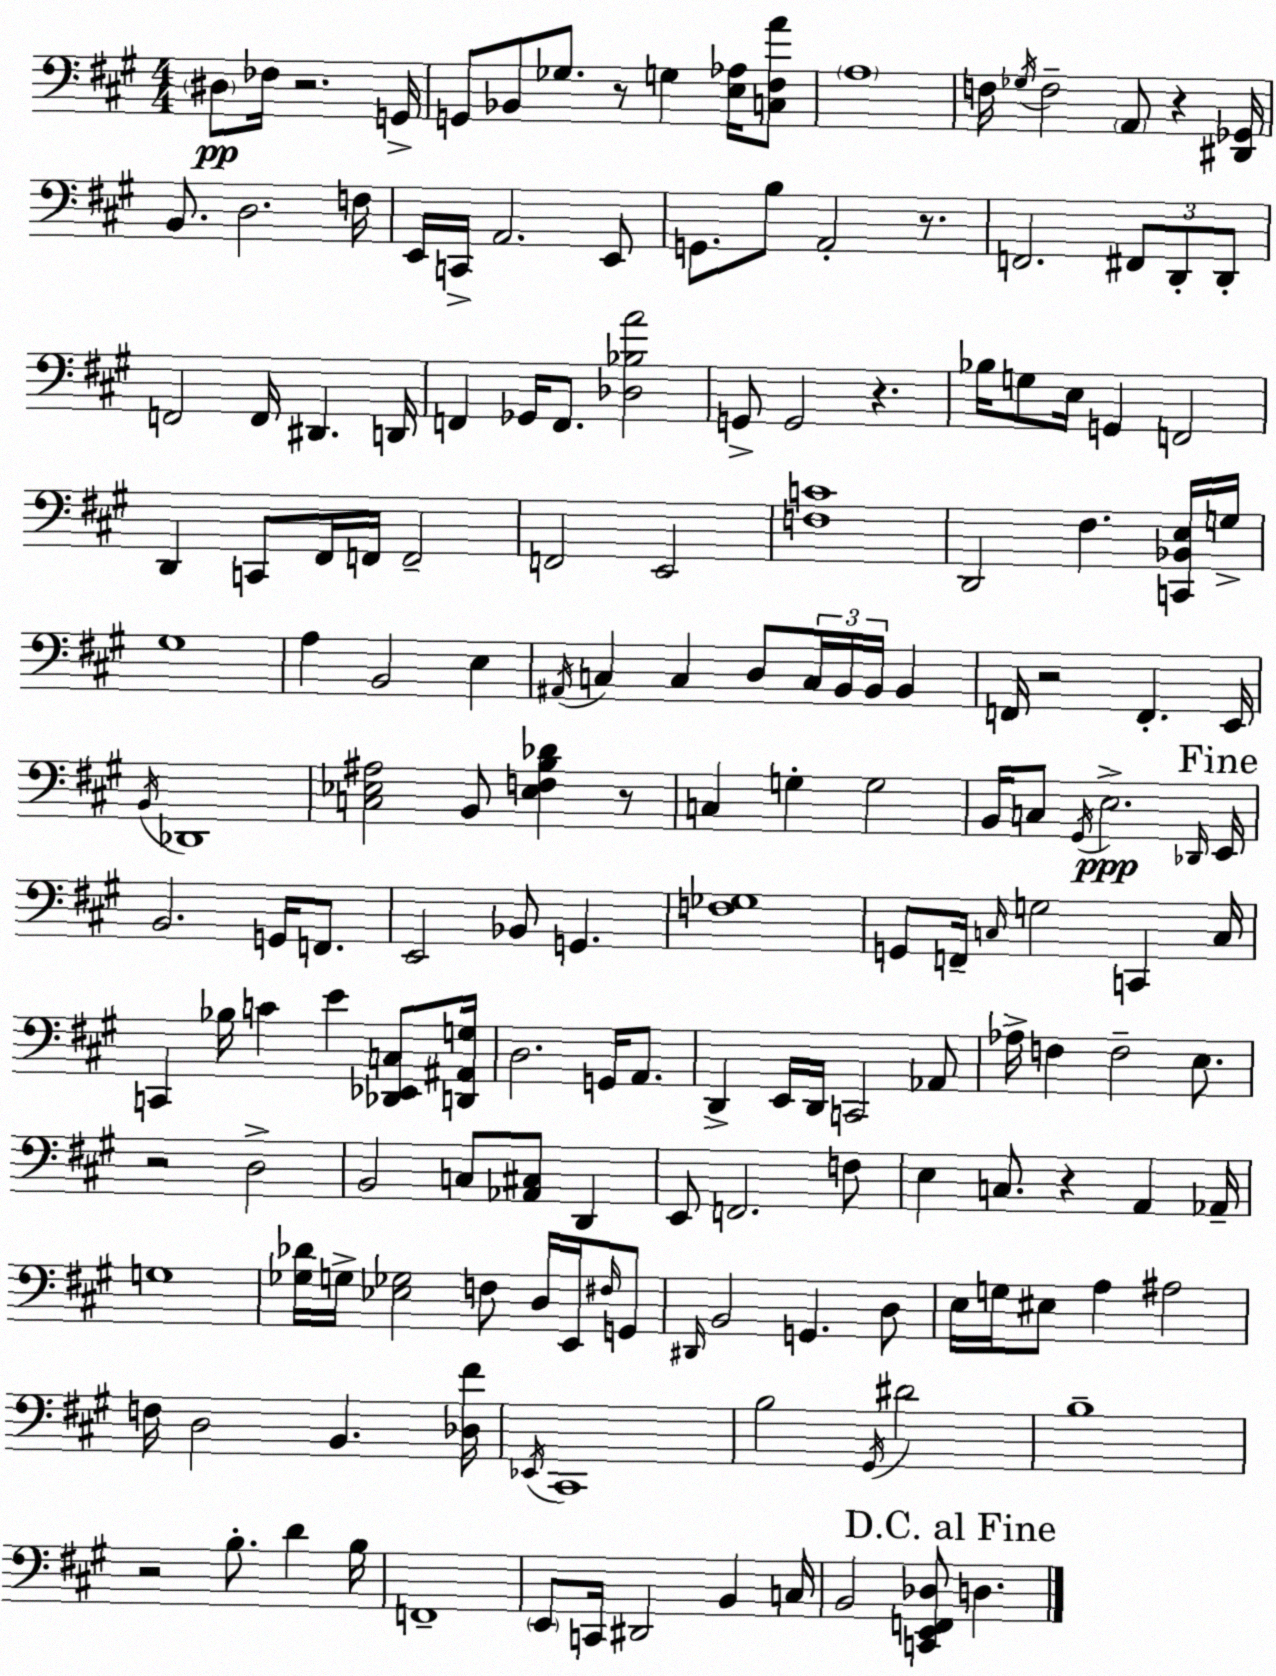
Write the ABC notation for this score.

X:1
T:
M:4/4
L:1/8
K:A clef=bass
!pp!^D, _F,/2 z6 !accent!=G,,/2 | =G,, _B,, _G,3/2 z =G,2 [E,_A,]/2 [=C,F,=A] | A,8 | =F,/2 {/_G,/2} !tenuto!=F,4 A,, z2 [^D,,_G,,]/2 |
B,,3/2 D,6 =F,/2 | E,,/2 !accent!=C,,/2 A,,6 E,, | =G,,3/2 B, .A,,4 z3/2 | =F,,6 (3^F,, .D,, .D,, |
=F,,4 =F,,/2 ^D,,3 =D,,/2 | =F,,2 _G,,/2 =F,,3/2 [_D,_B,A]4 | !accent!=G,, =G,,4 z3 | _B,/2 =G, E,/2 =G,,2 =F,,4 |
D,,2 =C,, F,,/2 =F,,/2 !tenuto!=F,,4 | =F,,4 E,,4 | [=F,=C]8 | D,,4 F,3 [=C,,_B,,E,]/2 !accent!=G,/2 |
G,8 | A,2 B,,4 E,2 | {/^A,,/2} =C,2 =C,2 D, (3=C,/2 B,,/2 B,,/2 B,,2 | =F,,/2 z4 .=F,,3 E,,/2 |
{/B,,/2} _D,,8 | [=C,_E,^A,]4 B,, [_E,=F,B,_D]2 z | =C,2 .=G,2 =G,4 | B,,/2 =C, {/G,,/2} !ppp!!accent!E,6 {_D,,/2} E,,/2 "^Fine"|
B,,6 =G,,/2 =F,,3/2 | E,,4 _B,, =G,,3 | [=F,_G,]8 | =G,, !tenuto!=F,,/2 {=C,/2} =G,4 =C,,2 =C,/2 |
=C,,2 _B,/2 =C2 E2 [_D,,_E,,=C,] [=D,,^A,,=G,]/2 | D,6 =G,,/2 A,,3/2 | !accent!D,,2 E,,/2 D,,/2 =C,,4 _A,, | !accent!_A,/2 =F,2 !tenuto!=F,4 E,3/2 |
z4 !accent!D,4 | B,,4 =C, [_A,,^C,] D,,2 | E,, =F,,6 =F, | E,2 =C,3/2 z2 A,,2 !tenuto!_A,,/2 |
=G,8 | [_G,_D]/2 !accent!=G,/2 [_E,_G,]4 =F, =D,/2 =E,,/2 {^F,/2} =G,, | {^D,,/2} B,,4 =G,,3 =D, | E,/2 =G,/2 ^E, A,2 ^A,4 |
=F,/2 D,4 B,,3 [_D,^F]/2 | {/_E,,/2} C,,8 | B,4 {/G,,/2} ^D4 | !tenuto!B,8 |
z4 .B,3/2 D2 B,/2 | !tenuto!=F,,8 | E,, =C,,/2 ^D,,4 B,,2 =C,/2 | B,,4 [=C,,E,,=F,,_D,] =D,3 "^D.C. al Fine"|]